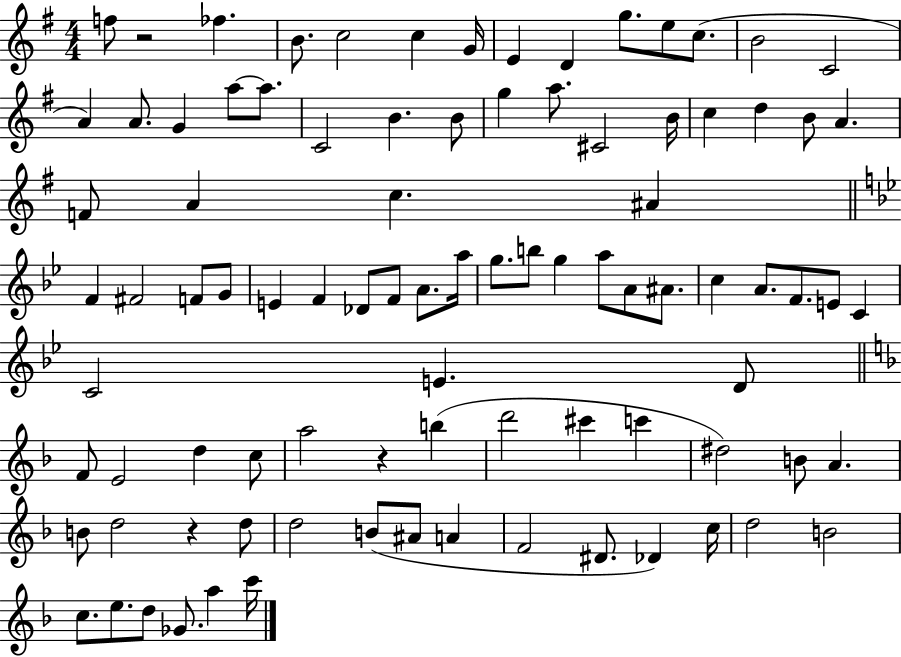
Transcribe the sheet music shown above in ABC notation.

X:1
T:
M:4/4
L:1/8
K:G
=f z4 _f3 | B3/2 c4 c2 G/2 | E2 D2 g3/2 e (c3/2 | B4 C4 |
A2) A3/2 G2 a- a3/2 | C4 B3 B | g2 a3/2 ^C4 B/2 | c2 d2 B A3 |
=F A2 c3 ^A2 ||
K:Gm
F2 ^F4 =F G | =E2 F2 _D F A3/2 a/2 | g3/2 =b g2 a A ^A3/2 | c2 A3/2 F3/2 =E C2 |
C4 =E3 D ||
K:Dm
F E4 d2 c | a4 z2 (=b2 | d'4 ^c'2 =c'2 | ^d4) =B A3 |
=B d4 z2 d | d4 (=B ^A =A2 | F4 ^D3/2 _D2) c/2 | d4 =B4 |
c3/2 e3/2 d _G3/2 a2 c'/2 |]